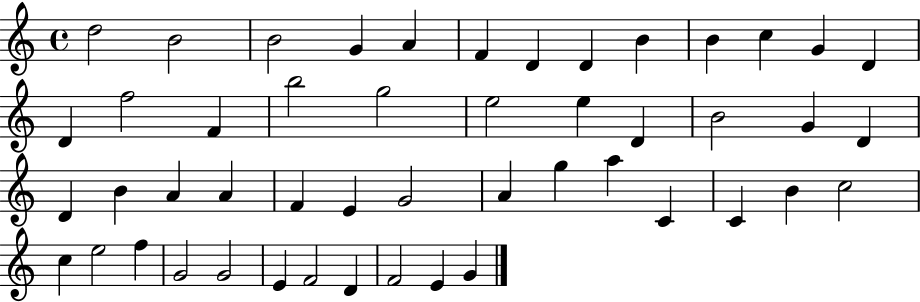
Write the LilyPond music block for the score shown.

{
  \clef treble
  \time 4/4
  \defaultTimeSignature
  \key c \major
  d''2 b'2 | b'2 g'4 a'4 | f'4 d'4 d'4 b'4 | b'4 c''4 g'4 d'4 | \break d'4 f''2 f'4 | b''2 g''2 | e''2 e''4 d'4 | b'2 g'4 d'4 | \break d'4 b'4 a'4 a'4 | f'4 e'4 g'2 | a'4 g''4 a''4 c'4 | c'4 b'4 c''2 | \break c''4 e''2 f''4 | g'2 g'2 | e'4 f'2 d'4 | f'2 e'4 g'4 | \break \bar "|."
}